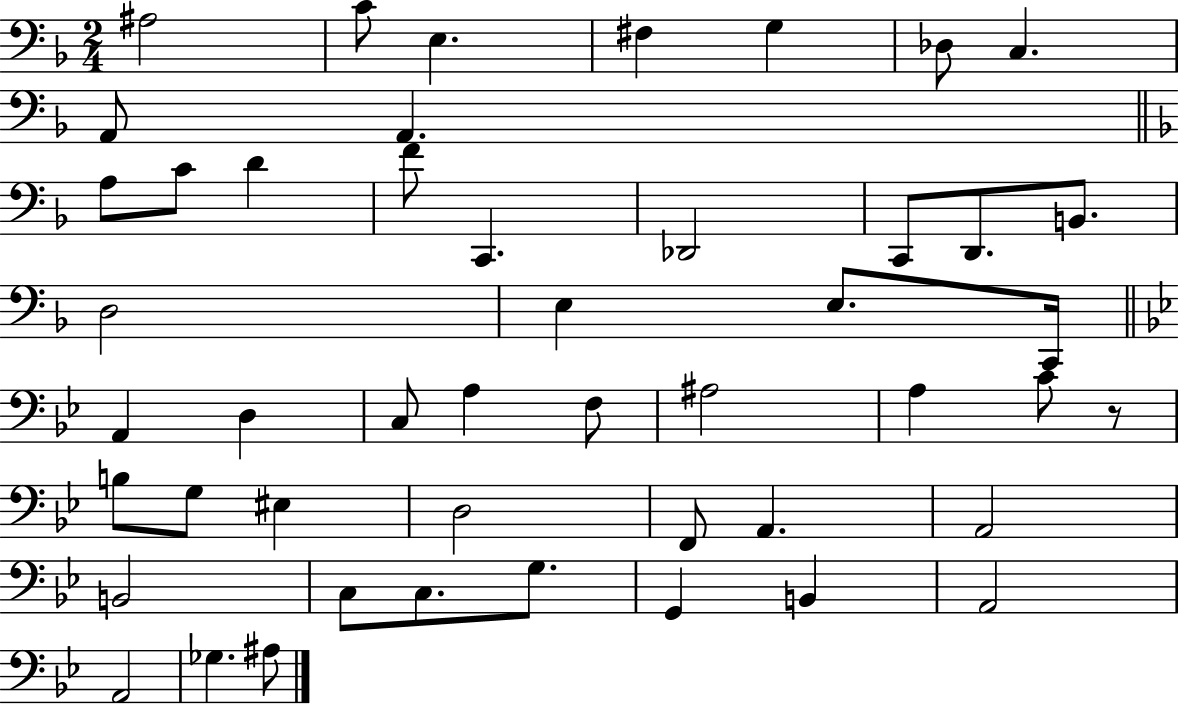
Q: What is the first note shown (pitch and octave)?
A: A#3